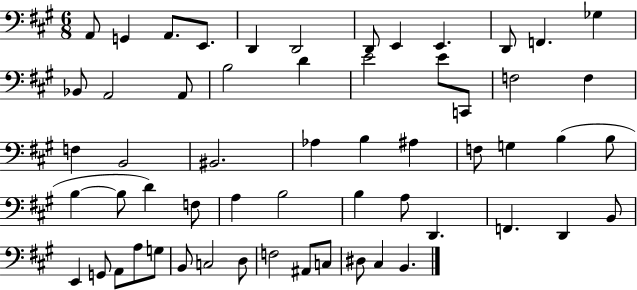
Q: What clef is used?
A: bass